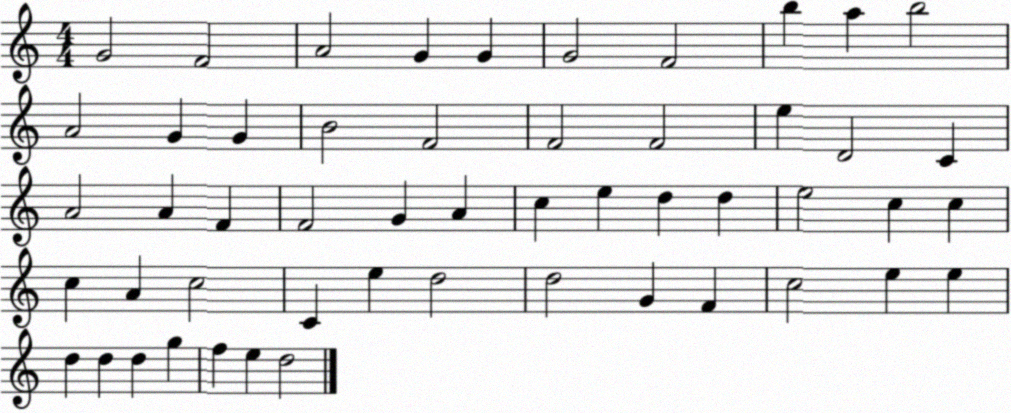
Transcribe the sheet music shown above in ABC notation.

X:1
T:
M:4/4
L:1/8
K:C
G4 F4 | A4 G2 G2 | G4 F4 | b2 a2 b4 |
A4 G2 G2 | B4 F4 | F4 F4 | e2 D4 C2 |
A4 A2 F2 | F4 G2 A2 | c2 e2 d2 d2 | e4 c2 c2 |
c2 A2 c4 | C2 e2 d4 | d4 G2 F2 | c4 e2 e2 |
d2 d2 d2 g2 | f2 e2 d4 |]